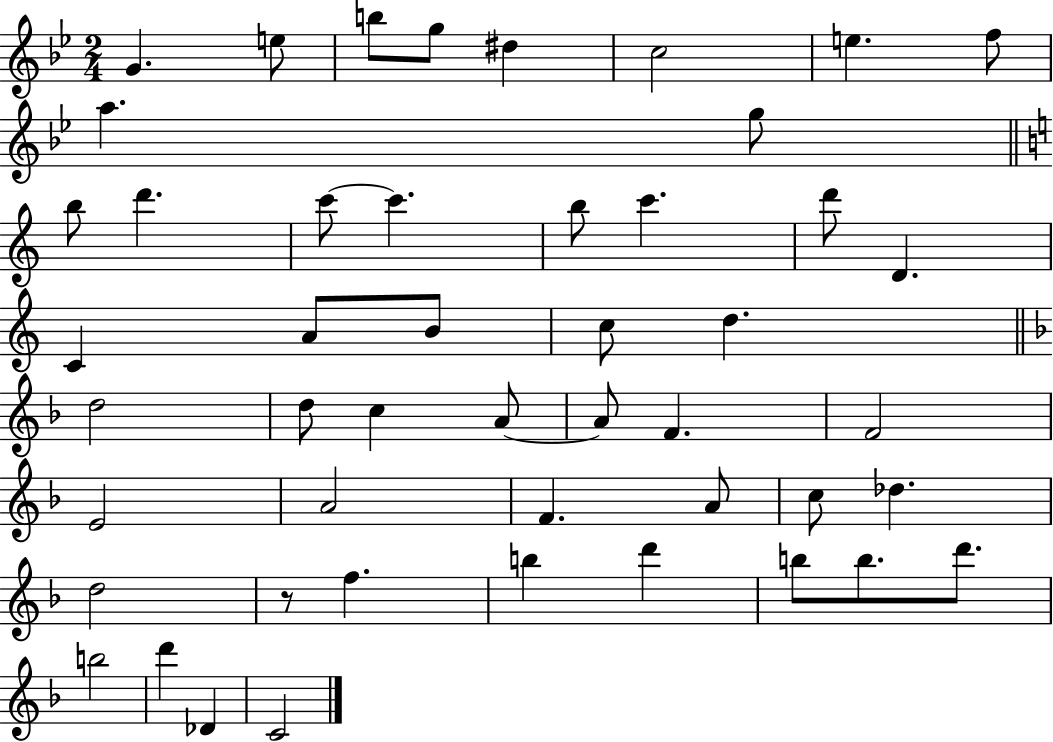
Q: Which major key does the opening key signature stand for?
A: Bb major